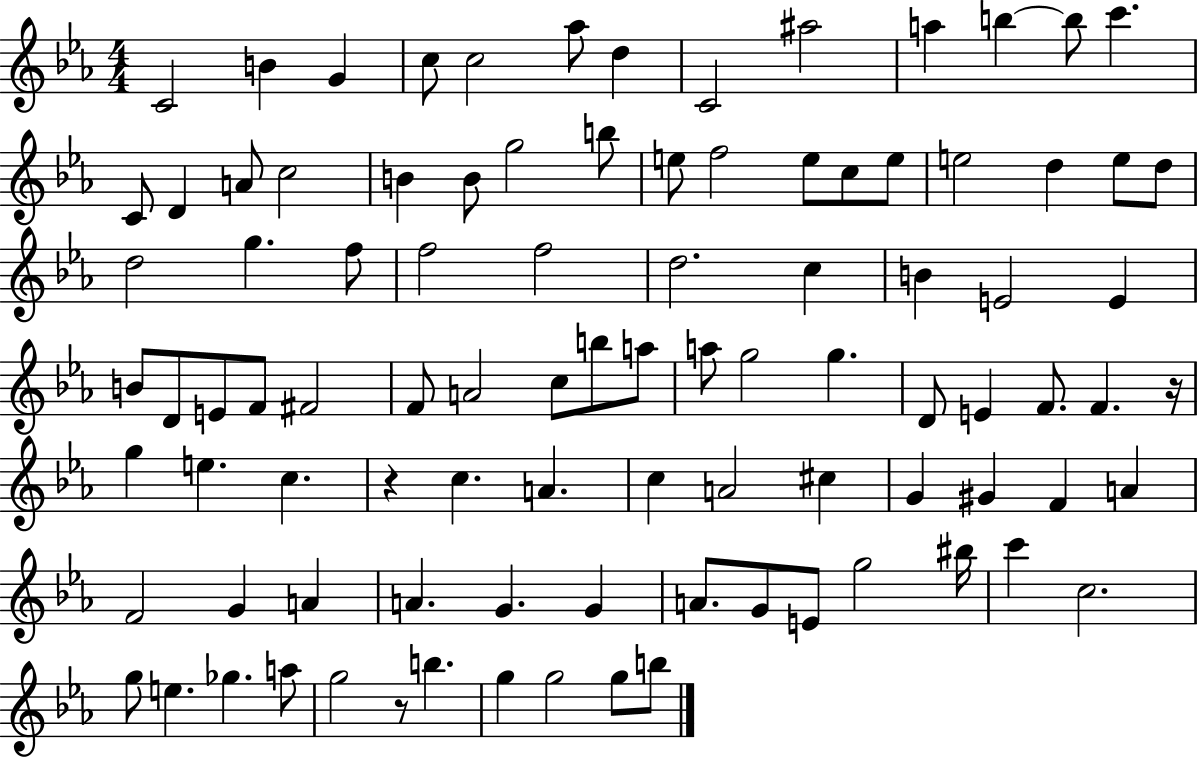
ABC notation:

X:1
T:
M:4/4
L:1/8
K:Eb
C4 =B2 G2 | c c4 a d2 | C4 ^a4 | =a2 =b2- =b c'3 |
C D2 =A c4 | =B2 =B g4 =b | =e f4 =e c =e | =e4 d2 =e d |
d4 g3 f | f4 f4 | d6 c2 | =B2 =E4 =E2 |
=B D =E F ^F4 | F =A4 c =b =a | =a g4 g3 | D =E2 F3/2 F3 z/2 |
g2 =e3 c3 | z2 c3 =A3 | c2 =A4 ^c2 | G2 ^G2 F2 =A2 |
F4 G2 =A2 | =A3 G3 G2 | =A3/2 G =E g4 ^b/2 | c'2 c6 |
g =e3 _g3 =a | g4 z =b3 | g2 g4 g =b |]